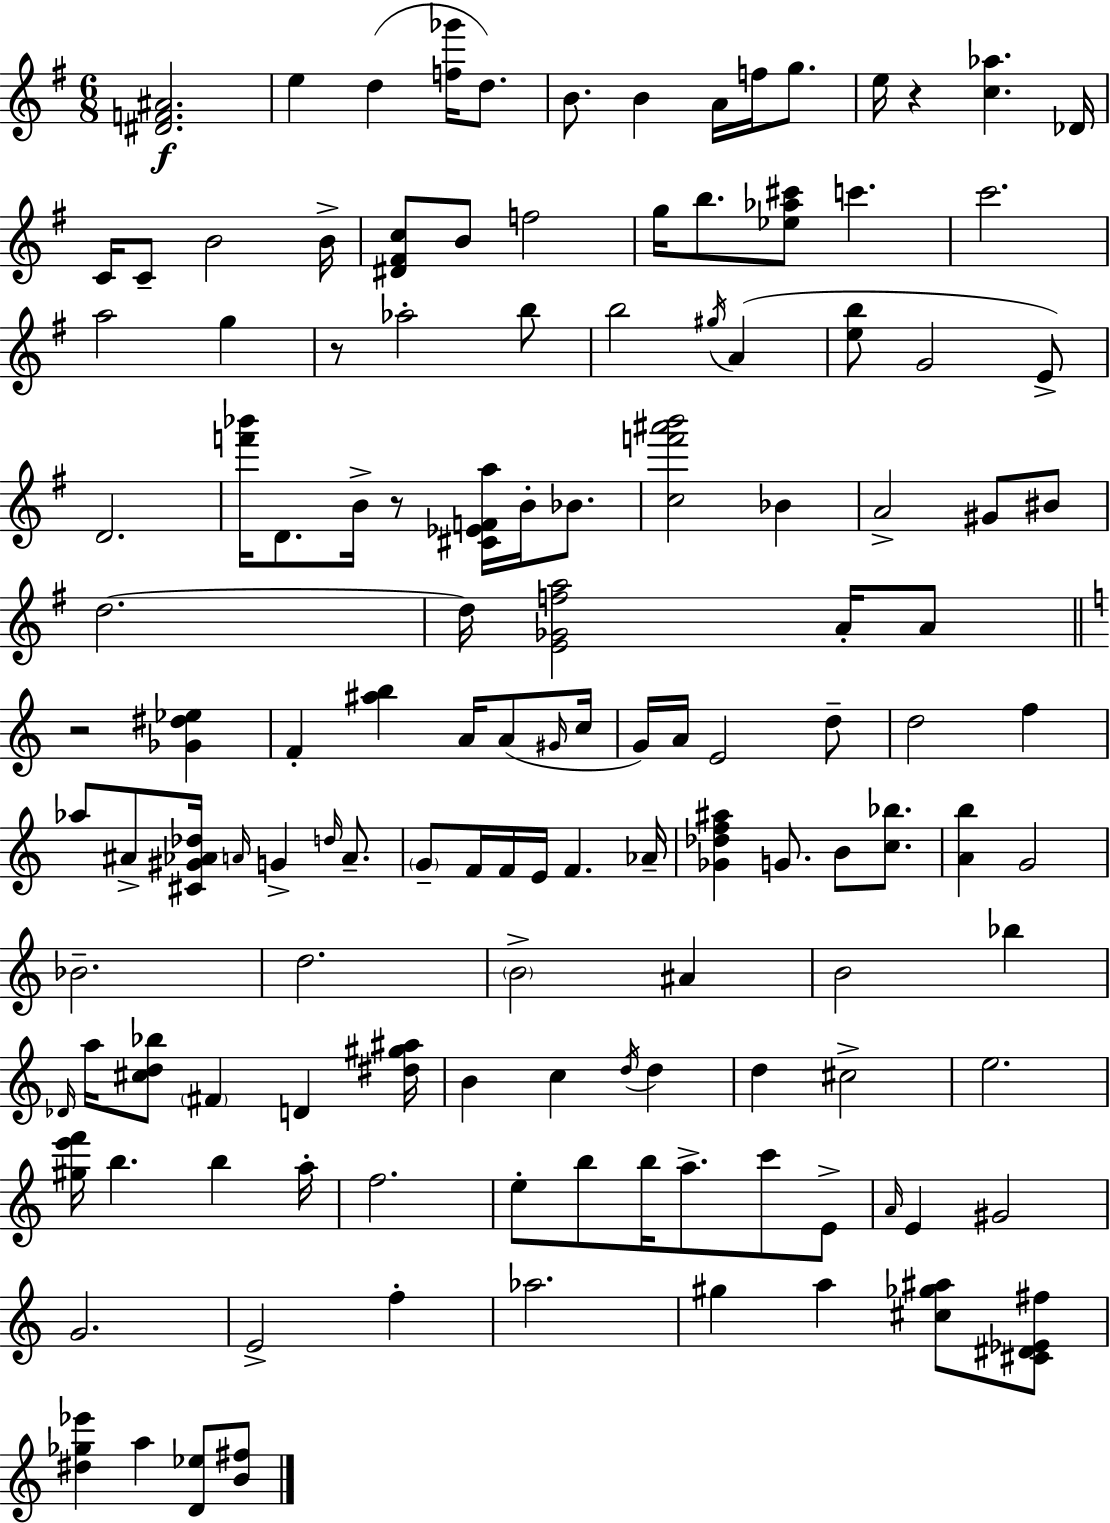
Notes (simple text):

[D#4,F4,A#4]/h. E5/q D5/q [F5,Gb6]/s D5/e. B4/e. B4/q A4/s F5/s G5/e. E5/s R/q [C5,Ab5]/q. Db4/s C4/s C4/e B4/h B4/s [D#4,F#4,C5]/e B4/e F5/h G5/s B5/e. [Eb5,Ab5,C#6]/e C6/q. C6/h. A5/h G5/q R/e Ab5/h B5/e B5/h {G#5/s} A4/q [E5,B5]/e G4/h E4/e D4/h. [F6,Bb6]/s D4/e. B4/s R/e [C#4,Eb4,F4,A5]/s B4/s Bb4/e. [C5,F6,A#6,B6]/h Bb4/q A4/h G#4/e B#4/e D5/h. D5/s [E4,Gb4,F5,A5]/h A4/s A4/e R/h [Gb4,D#5,Eb5]/q F4/q [A#5,B5]/q A4/s A4/e {G#4/s} C5/s G4/s A4/s E4/h D5/e D5/h F5/q Ab5/e A#4/e [C#4,G#4,Ab4,Db5]/s {A4/s} G4/q {D5/s} A4/e. G4/e F4/s F4/s E4/s F4/q. Ab4/s [Gb4,Db5,F5,A#5]/q G4/e. B4/e [C5,Bb5]/e. [A4,B5]/q G4/h Bb4/h. D5/h. B4/h A#4/q B4/h Bb5/q {Db4/s} A5/s [C#5,D5,Bb5]/e F#4/q D4/q [D#5,G#5,A#5]/s B4/q C5/q {D5/s} D5/q D5/q C#5/h E5/h. [G#5,E6,F6]/s B5/q. B5/q A5/s F5/h. E5/e B5/e B5/s A5/e. C6/e E4/e {A4/s} E4/q G#4/h G4/h. E4/h F5/q Ab5/h. G#5/q A5/q [C#5,Gb5,A#5]/e [C#4,D#4,Eb4,F#5]/e [D#5,Gb5,Eb6]/q A5/q [D4,Eb5]/e [B4,F#5]/e